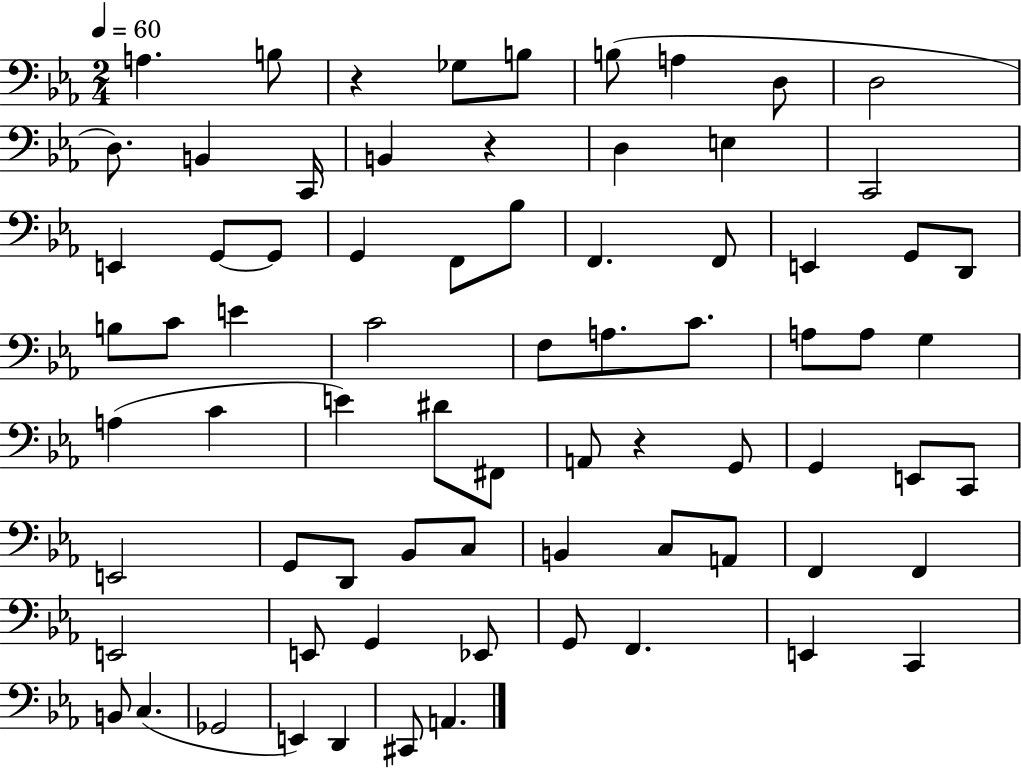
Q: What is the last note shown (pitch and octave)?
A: A2